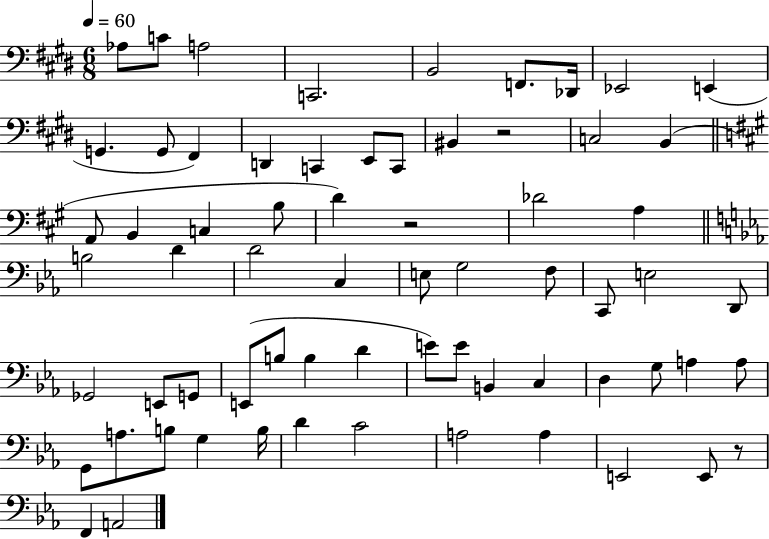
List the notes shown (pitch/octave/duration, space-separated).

Ab3/e C4/e A3/h C2/h. B2/h F2/e. Db2/s Eb2/h E2/q G2/q. G2/e F#2/q D2/q C2/q E2/e C2/e B#2/q R/h C3/h B2/q A2/e B2/q C3/q B3/e D4/q R/h Db4/h A3/q B3/h D4/q D4/h C3/q E3/e G3/h F3/e C2/e E3/h D2/e Gb2/h E2/e G2/e E2/e B3/e B3/q D4/q E4/e E4/e B2/q C3/q D3/q G3/e A3/q A3/e G2/e A3/e. B3/e G3/q B3/s D4/q C4/h A3/h A3/q E2/h E2/e R/e F2/q A2/h